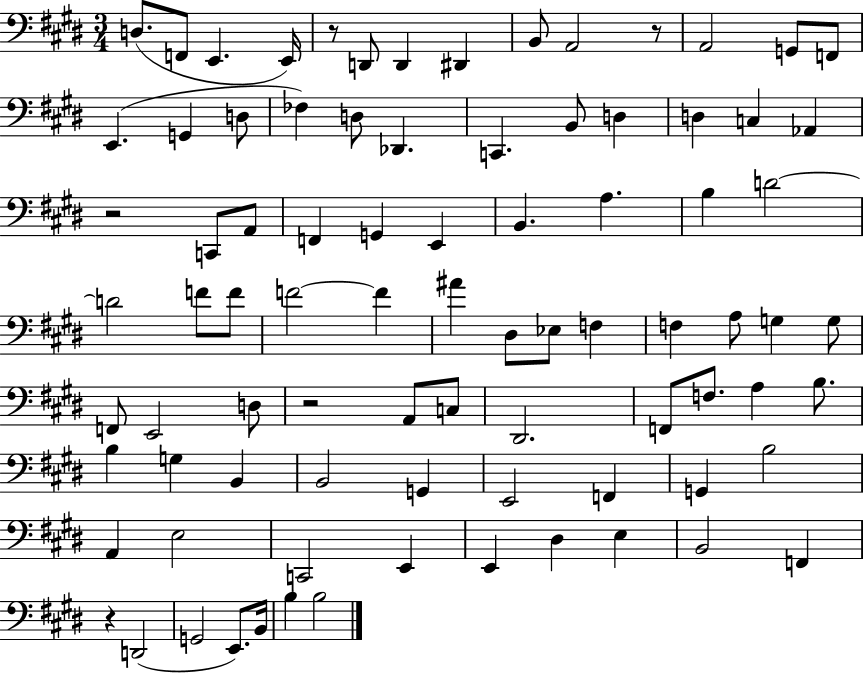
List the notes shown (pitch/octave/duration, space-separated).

D3/e. F2/e E2/q. E2/s R/e D2/e D2/q D#2/q B2/e A2/h R/e A2/h G2/e F2/e E2/q. G2/q D3/e Fb3/q D3/e Db2/q. C2/q. B2/e D3/q D3/q C3/q Ab2/q R/h C2/e A2/e F2/q G2/q E2/q B2/q. A3/q. B3/q D4/h D4/h F4/e F4/e F4/h F4/q A#4/q D#3/e Eb3/e F3/q F3/q A3/e G3/q G3/e F2/e E2/h D3/e R/h A2/e C3/e D#2/h. F2/e F3/e. A3/q B3/e. B3/q G3/q B2/q B2/h G2/q E2/h F2/q G2/q B3/h A2/q E3/h C2/h E2/q E2/q D#3/q E3/q B2/h F2/q R/q D2/h G2/h E2/e. B2/s B3/q B3/h